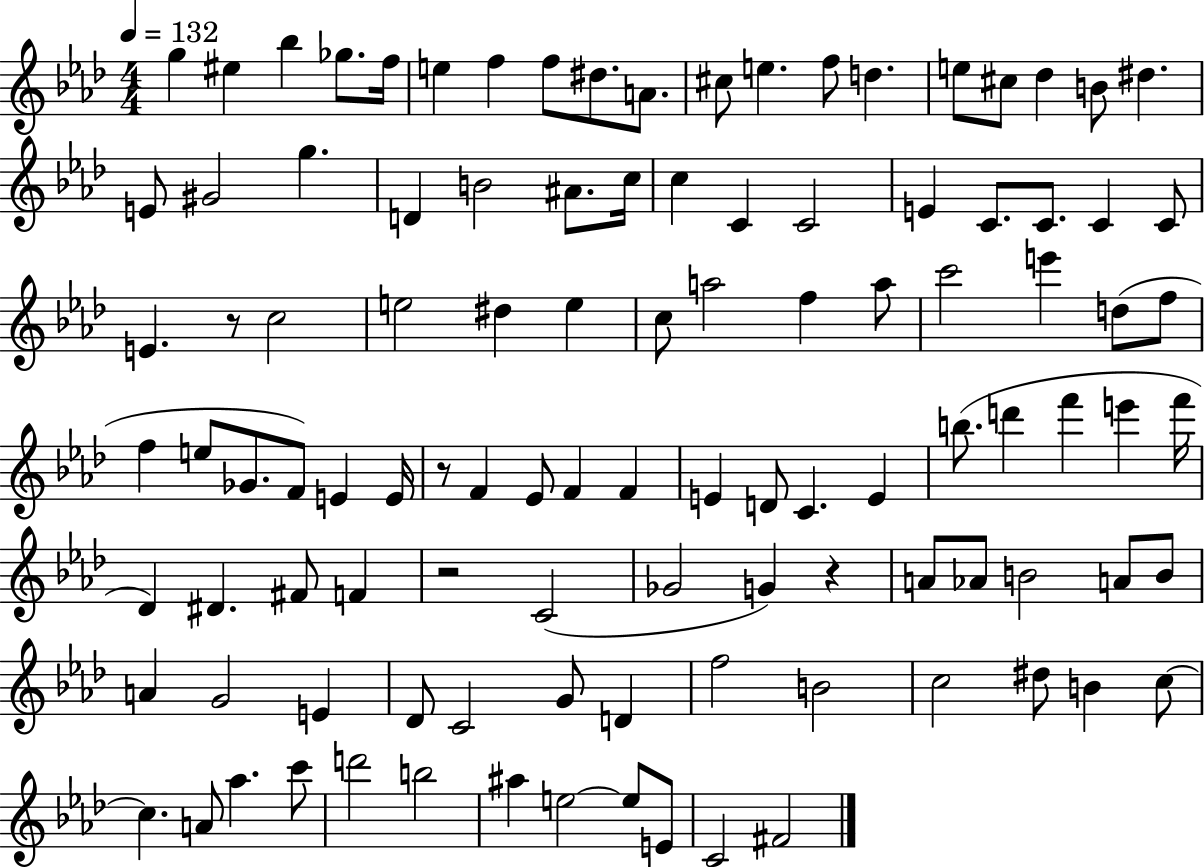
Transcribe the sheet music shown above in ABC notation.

X:1
T:
M:4/4
L:1/8
Q:1/4=132
K:Ab
g2 ^e2 b2 _g3/2 f/2 | =e2 f2 f ^d3/2 =A3/2 | ^c =e3 f =d3 | =e ^c d2 =B ^d3 |
=E ^G4 =g3 | =D2 =B4 ^A3/2 c/2 | c2 C2 C4 | =E2 C3/2 C3/2 C2 C |
=E3 z c4 | =e4 ^d2 =e2 | c =a4 f2 =a | c'4 =e'2 (=d f |
f2 =e _G3/2 F) =E2 =E/2 | z F2 E F2 F2 | =E2 =D C3 =E2 | (=b3/2 =d'2 f'2 =e'2 f'/2 |
D2) ^D3 ^F =F2 | z4 (C4 | _G4 =G2) z2 | =A _A =B4 =A =B |
=A2 G4 =E2 | D C4 G =D2 | f4 =B4 | c4 ^d =B2 c- |
c3 =A _a3 c' | =d'4 =b4 | ^a2 =e4- =e =E | C4 ^F4 |]